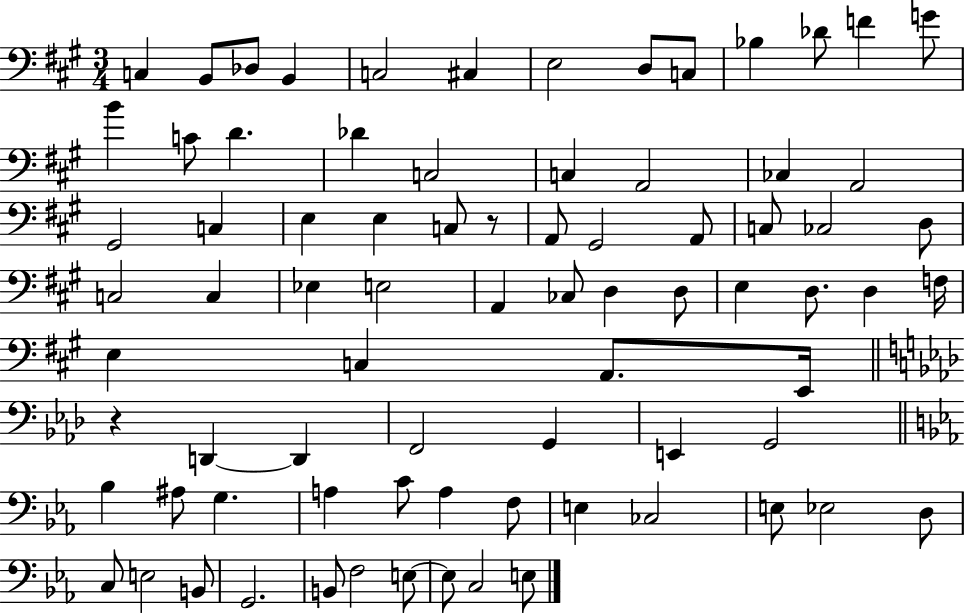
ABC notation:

X:1
T:
M:3/4
L:1/8
K:A clef=bass
=C,2 B,, _D, B,,2 | =C,4 ^C,2 | E,4 D, =C, | _B,2 _D =F2 =G |
B2 =C D3 | _D2 =C,4 | =C,2 A,,4 | _C,2 A,,4 |
G,,4 =C,2 | E,2 E,2 =C, z | A,, G,,4 A,, | =C, _C,4 D, |
=C,4 =C,2 | _E,2 =E,4 | A,,2 _C, D,2 D, | E,2 D,3/2 D,2 =F,/2 |
E,2 =C,2 A,,3/2 E,,/2 ||
K:Ab clef=bass
z2 =D,,2- =D,,2 | F,,4 G,,2 | =E,,2 G,,4 ||
K:Cm clef=bass
B,2 ^A, G,3 | =A,2 C =A,2 F, | =E,2 _C,4 | =E, _E,4 D, |
C, =E,4 =B,, | G,,6 | =B,, F,4 =E,- | =E, C,4 =E, |]